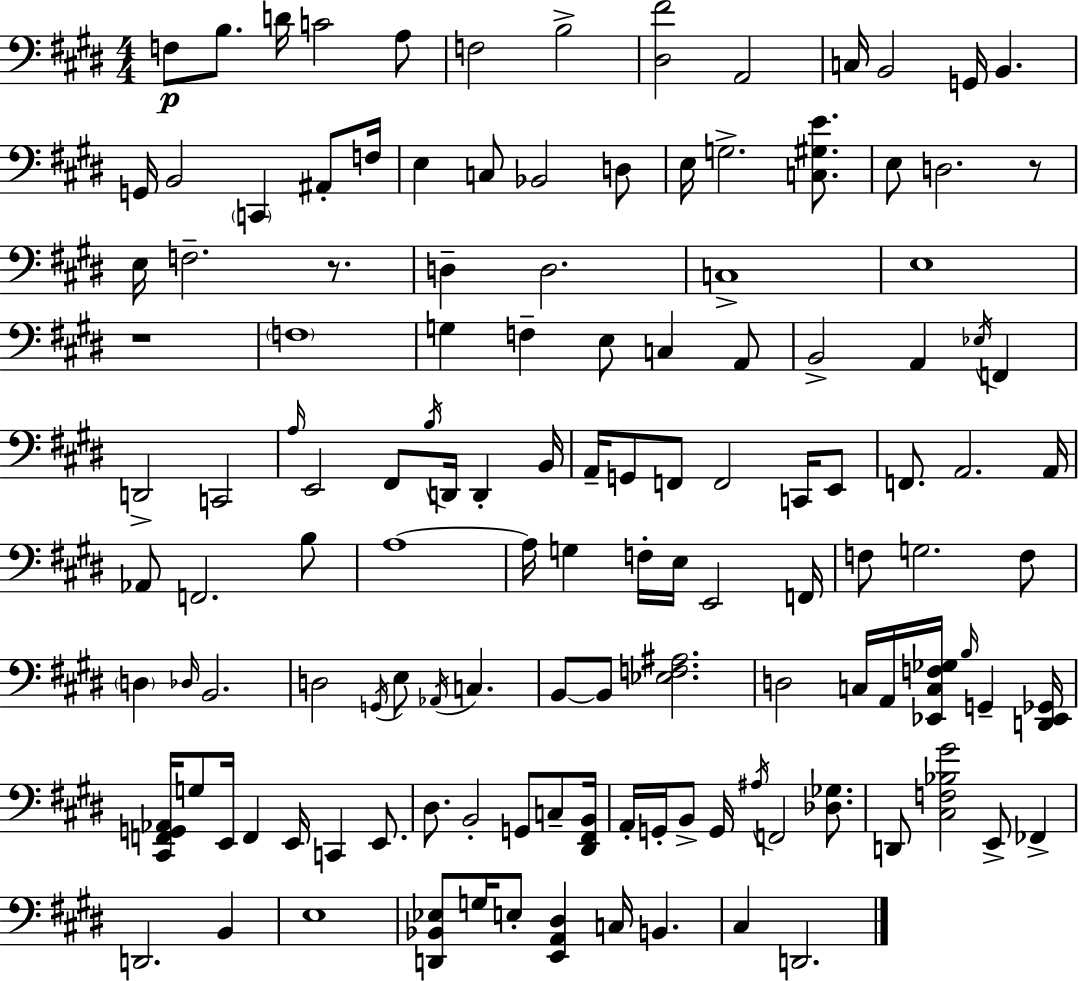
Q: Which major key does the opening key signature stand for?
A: E major